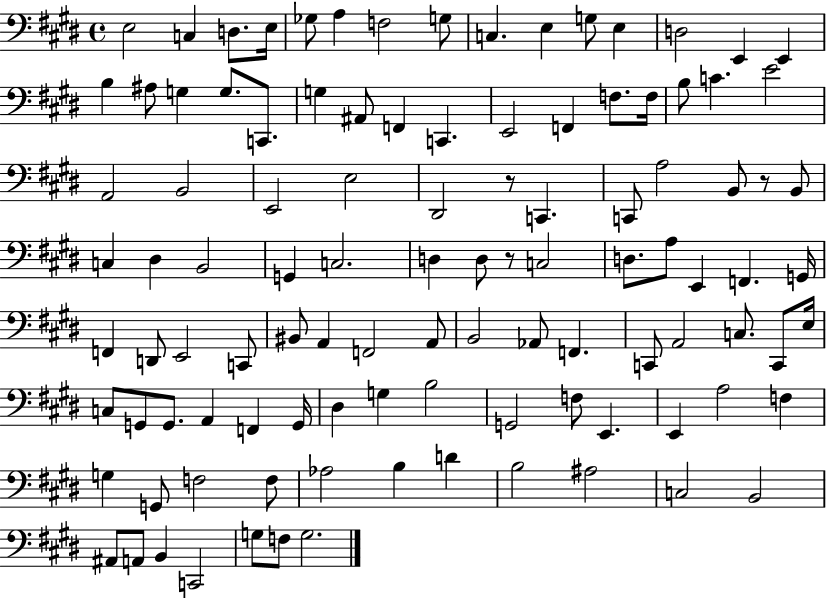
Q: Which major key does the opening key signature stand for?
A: E major